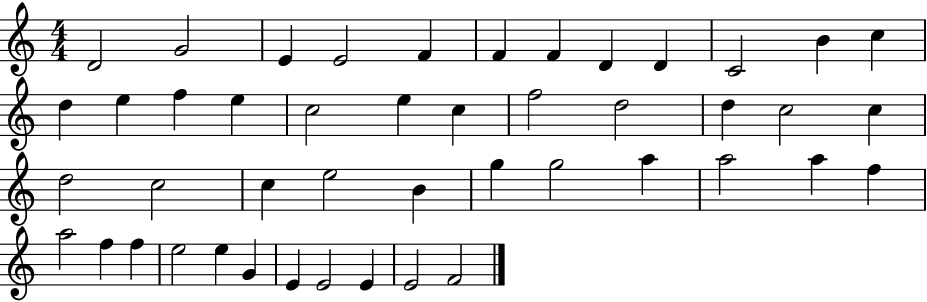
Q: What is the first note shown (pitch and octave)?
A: D4